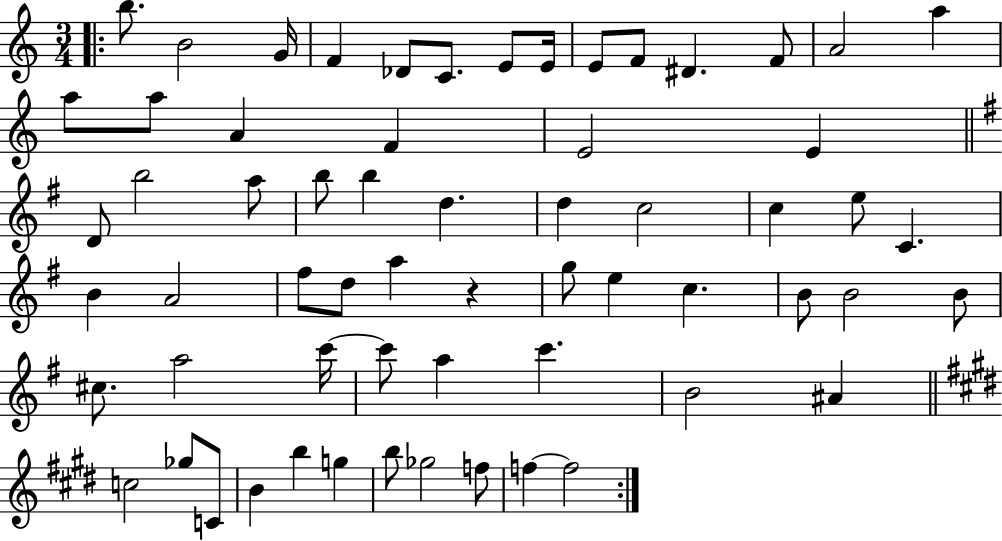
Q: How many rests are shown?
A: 1